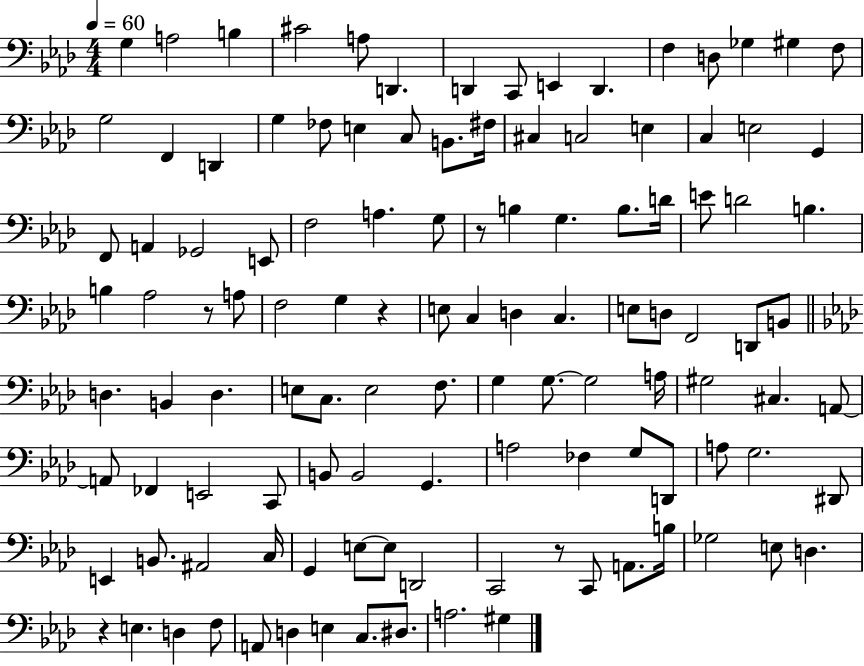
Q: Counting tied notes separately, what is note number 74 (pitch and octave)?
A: Fb2